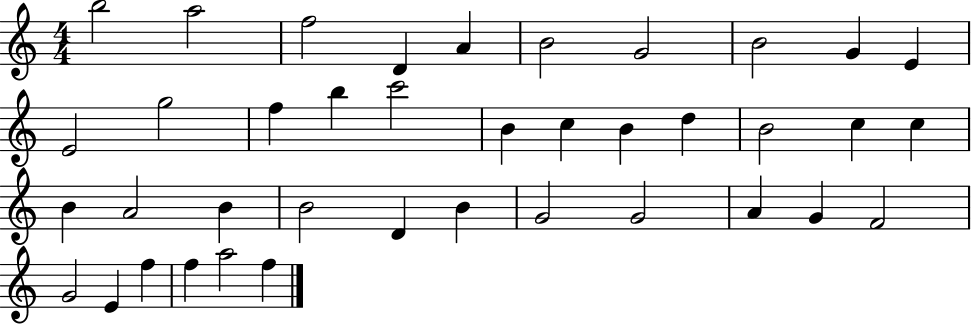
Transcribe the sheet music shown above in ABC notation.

X:1
T:
M:4/4
L:1/8
K:C
b4 a4 | f4 D2 A2 | B4 G4 | B4 G2 E2 |
E4 g4 | f2 b2 c'4 | B2 c2 B2 d2 | B4 c2 c2 |
B2 A4 B2 | B4 D2 B2 | G4 G4 | A2 G2 F4 |
G4 E2 f2 | f2 a4 f2 |]